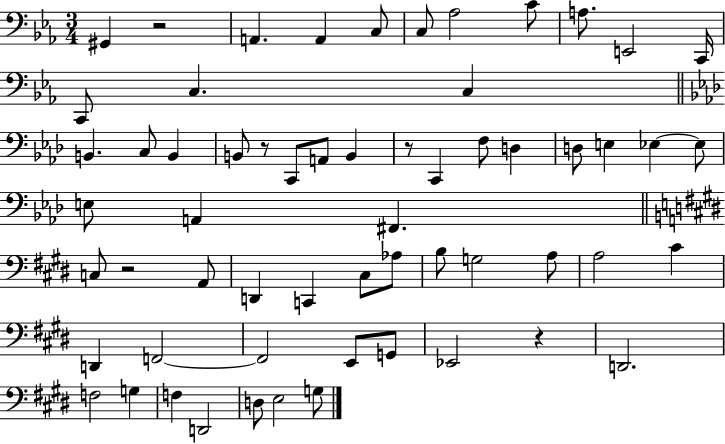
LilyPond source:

{
  \clef bass
  \numericTimeSignature
  \time 3/4
  \key ees \major
  gis,4 r2 | a,4. a,4 c8 | c8 aes2 c'8 | a8. e,2 c,16 | \break c,8 c4. c4 | \bar "||" \break \key aes \major b,4. c8 b,4 | b,8 r8 c,8 a,8 b,4 | r8 c,4 f8 d4 | d8 e4 ees4~ ees8 | \break e8 a,4 fis,4. | \bar "||" \break \key e \major c8 r2 a,8 | d,4 c,4 cis8 aes8 | b8 g2 a8 | a2 cis'4 | \break d,4 f,2~ | f,2 e,8 g,8 | ees,2 r4 | d,2. | \break f2 g4 | f4 d,2 | d8 e2 g8 | \bar "|."
}